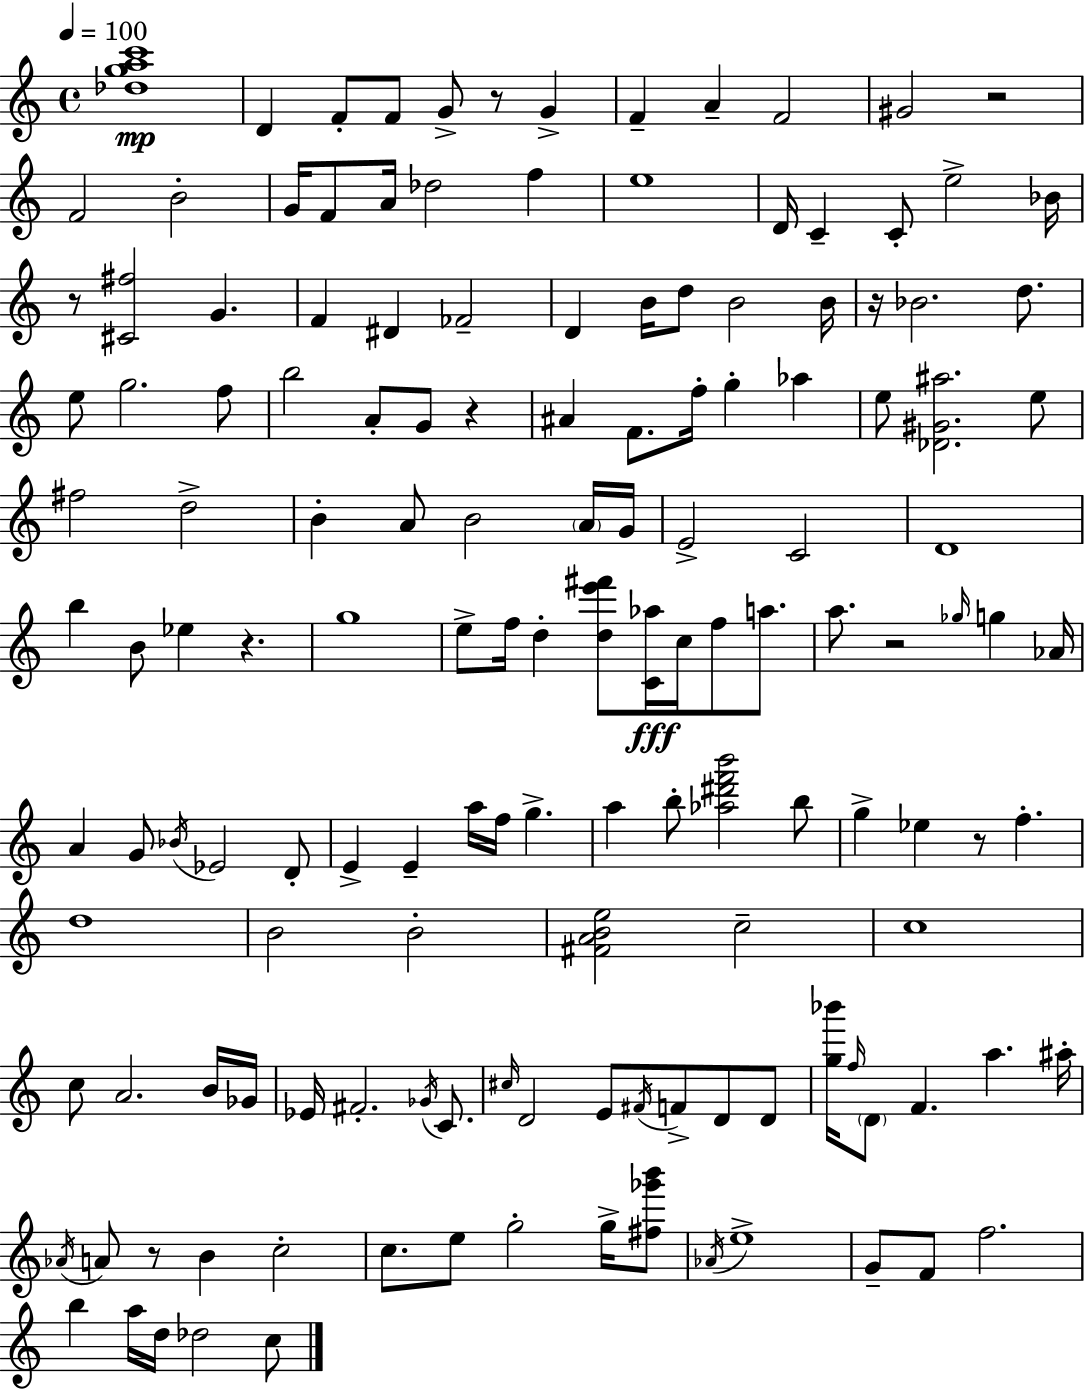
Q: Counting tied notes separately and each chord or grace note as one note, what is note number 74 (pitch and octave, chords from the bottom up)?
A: G5